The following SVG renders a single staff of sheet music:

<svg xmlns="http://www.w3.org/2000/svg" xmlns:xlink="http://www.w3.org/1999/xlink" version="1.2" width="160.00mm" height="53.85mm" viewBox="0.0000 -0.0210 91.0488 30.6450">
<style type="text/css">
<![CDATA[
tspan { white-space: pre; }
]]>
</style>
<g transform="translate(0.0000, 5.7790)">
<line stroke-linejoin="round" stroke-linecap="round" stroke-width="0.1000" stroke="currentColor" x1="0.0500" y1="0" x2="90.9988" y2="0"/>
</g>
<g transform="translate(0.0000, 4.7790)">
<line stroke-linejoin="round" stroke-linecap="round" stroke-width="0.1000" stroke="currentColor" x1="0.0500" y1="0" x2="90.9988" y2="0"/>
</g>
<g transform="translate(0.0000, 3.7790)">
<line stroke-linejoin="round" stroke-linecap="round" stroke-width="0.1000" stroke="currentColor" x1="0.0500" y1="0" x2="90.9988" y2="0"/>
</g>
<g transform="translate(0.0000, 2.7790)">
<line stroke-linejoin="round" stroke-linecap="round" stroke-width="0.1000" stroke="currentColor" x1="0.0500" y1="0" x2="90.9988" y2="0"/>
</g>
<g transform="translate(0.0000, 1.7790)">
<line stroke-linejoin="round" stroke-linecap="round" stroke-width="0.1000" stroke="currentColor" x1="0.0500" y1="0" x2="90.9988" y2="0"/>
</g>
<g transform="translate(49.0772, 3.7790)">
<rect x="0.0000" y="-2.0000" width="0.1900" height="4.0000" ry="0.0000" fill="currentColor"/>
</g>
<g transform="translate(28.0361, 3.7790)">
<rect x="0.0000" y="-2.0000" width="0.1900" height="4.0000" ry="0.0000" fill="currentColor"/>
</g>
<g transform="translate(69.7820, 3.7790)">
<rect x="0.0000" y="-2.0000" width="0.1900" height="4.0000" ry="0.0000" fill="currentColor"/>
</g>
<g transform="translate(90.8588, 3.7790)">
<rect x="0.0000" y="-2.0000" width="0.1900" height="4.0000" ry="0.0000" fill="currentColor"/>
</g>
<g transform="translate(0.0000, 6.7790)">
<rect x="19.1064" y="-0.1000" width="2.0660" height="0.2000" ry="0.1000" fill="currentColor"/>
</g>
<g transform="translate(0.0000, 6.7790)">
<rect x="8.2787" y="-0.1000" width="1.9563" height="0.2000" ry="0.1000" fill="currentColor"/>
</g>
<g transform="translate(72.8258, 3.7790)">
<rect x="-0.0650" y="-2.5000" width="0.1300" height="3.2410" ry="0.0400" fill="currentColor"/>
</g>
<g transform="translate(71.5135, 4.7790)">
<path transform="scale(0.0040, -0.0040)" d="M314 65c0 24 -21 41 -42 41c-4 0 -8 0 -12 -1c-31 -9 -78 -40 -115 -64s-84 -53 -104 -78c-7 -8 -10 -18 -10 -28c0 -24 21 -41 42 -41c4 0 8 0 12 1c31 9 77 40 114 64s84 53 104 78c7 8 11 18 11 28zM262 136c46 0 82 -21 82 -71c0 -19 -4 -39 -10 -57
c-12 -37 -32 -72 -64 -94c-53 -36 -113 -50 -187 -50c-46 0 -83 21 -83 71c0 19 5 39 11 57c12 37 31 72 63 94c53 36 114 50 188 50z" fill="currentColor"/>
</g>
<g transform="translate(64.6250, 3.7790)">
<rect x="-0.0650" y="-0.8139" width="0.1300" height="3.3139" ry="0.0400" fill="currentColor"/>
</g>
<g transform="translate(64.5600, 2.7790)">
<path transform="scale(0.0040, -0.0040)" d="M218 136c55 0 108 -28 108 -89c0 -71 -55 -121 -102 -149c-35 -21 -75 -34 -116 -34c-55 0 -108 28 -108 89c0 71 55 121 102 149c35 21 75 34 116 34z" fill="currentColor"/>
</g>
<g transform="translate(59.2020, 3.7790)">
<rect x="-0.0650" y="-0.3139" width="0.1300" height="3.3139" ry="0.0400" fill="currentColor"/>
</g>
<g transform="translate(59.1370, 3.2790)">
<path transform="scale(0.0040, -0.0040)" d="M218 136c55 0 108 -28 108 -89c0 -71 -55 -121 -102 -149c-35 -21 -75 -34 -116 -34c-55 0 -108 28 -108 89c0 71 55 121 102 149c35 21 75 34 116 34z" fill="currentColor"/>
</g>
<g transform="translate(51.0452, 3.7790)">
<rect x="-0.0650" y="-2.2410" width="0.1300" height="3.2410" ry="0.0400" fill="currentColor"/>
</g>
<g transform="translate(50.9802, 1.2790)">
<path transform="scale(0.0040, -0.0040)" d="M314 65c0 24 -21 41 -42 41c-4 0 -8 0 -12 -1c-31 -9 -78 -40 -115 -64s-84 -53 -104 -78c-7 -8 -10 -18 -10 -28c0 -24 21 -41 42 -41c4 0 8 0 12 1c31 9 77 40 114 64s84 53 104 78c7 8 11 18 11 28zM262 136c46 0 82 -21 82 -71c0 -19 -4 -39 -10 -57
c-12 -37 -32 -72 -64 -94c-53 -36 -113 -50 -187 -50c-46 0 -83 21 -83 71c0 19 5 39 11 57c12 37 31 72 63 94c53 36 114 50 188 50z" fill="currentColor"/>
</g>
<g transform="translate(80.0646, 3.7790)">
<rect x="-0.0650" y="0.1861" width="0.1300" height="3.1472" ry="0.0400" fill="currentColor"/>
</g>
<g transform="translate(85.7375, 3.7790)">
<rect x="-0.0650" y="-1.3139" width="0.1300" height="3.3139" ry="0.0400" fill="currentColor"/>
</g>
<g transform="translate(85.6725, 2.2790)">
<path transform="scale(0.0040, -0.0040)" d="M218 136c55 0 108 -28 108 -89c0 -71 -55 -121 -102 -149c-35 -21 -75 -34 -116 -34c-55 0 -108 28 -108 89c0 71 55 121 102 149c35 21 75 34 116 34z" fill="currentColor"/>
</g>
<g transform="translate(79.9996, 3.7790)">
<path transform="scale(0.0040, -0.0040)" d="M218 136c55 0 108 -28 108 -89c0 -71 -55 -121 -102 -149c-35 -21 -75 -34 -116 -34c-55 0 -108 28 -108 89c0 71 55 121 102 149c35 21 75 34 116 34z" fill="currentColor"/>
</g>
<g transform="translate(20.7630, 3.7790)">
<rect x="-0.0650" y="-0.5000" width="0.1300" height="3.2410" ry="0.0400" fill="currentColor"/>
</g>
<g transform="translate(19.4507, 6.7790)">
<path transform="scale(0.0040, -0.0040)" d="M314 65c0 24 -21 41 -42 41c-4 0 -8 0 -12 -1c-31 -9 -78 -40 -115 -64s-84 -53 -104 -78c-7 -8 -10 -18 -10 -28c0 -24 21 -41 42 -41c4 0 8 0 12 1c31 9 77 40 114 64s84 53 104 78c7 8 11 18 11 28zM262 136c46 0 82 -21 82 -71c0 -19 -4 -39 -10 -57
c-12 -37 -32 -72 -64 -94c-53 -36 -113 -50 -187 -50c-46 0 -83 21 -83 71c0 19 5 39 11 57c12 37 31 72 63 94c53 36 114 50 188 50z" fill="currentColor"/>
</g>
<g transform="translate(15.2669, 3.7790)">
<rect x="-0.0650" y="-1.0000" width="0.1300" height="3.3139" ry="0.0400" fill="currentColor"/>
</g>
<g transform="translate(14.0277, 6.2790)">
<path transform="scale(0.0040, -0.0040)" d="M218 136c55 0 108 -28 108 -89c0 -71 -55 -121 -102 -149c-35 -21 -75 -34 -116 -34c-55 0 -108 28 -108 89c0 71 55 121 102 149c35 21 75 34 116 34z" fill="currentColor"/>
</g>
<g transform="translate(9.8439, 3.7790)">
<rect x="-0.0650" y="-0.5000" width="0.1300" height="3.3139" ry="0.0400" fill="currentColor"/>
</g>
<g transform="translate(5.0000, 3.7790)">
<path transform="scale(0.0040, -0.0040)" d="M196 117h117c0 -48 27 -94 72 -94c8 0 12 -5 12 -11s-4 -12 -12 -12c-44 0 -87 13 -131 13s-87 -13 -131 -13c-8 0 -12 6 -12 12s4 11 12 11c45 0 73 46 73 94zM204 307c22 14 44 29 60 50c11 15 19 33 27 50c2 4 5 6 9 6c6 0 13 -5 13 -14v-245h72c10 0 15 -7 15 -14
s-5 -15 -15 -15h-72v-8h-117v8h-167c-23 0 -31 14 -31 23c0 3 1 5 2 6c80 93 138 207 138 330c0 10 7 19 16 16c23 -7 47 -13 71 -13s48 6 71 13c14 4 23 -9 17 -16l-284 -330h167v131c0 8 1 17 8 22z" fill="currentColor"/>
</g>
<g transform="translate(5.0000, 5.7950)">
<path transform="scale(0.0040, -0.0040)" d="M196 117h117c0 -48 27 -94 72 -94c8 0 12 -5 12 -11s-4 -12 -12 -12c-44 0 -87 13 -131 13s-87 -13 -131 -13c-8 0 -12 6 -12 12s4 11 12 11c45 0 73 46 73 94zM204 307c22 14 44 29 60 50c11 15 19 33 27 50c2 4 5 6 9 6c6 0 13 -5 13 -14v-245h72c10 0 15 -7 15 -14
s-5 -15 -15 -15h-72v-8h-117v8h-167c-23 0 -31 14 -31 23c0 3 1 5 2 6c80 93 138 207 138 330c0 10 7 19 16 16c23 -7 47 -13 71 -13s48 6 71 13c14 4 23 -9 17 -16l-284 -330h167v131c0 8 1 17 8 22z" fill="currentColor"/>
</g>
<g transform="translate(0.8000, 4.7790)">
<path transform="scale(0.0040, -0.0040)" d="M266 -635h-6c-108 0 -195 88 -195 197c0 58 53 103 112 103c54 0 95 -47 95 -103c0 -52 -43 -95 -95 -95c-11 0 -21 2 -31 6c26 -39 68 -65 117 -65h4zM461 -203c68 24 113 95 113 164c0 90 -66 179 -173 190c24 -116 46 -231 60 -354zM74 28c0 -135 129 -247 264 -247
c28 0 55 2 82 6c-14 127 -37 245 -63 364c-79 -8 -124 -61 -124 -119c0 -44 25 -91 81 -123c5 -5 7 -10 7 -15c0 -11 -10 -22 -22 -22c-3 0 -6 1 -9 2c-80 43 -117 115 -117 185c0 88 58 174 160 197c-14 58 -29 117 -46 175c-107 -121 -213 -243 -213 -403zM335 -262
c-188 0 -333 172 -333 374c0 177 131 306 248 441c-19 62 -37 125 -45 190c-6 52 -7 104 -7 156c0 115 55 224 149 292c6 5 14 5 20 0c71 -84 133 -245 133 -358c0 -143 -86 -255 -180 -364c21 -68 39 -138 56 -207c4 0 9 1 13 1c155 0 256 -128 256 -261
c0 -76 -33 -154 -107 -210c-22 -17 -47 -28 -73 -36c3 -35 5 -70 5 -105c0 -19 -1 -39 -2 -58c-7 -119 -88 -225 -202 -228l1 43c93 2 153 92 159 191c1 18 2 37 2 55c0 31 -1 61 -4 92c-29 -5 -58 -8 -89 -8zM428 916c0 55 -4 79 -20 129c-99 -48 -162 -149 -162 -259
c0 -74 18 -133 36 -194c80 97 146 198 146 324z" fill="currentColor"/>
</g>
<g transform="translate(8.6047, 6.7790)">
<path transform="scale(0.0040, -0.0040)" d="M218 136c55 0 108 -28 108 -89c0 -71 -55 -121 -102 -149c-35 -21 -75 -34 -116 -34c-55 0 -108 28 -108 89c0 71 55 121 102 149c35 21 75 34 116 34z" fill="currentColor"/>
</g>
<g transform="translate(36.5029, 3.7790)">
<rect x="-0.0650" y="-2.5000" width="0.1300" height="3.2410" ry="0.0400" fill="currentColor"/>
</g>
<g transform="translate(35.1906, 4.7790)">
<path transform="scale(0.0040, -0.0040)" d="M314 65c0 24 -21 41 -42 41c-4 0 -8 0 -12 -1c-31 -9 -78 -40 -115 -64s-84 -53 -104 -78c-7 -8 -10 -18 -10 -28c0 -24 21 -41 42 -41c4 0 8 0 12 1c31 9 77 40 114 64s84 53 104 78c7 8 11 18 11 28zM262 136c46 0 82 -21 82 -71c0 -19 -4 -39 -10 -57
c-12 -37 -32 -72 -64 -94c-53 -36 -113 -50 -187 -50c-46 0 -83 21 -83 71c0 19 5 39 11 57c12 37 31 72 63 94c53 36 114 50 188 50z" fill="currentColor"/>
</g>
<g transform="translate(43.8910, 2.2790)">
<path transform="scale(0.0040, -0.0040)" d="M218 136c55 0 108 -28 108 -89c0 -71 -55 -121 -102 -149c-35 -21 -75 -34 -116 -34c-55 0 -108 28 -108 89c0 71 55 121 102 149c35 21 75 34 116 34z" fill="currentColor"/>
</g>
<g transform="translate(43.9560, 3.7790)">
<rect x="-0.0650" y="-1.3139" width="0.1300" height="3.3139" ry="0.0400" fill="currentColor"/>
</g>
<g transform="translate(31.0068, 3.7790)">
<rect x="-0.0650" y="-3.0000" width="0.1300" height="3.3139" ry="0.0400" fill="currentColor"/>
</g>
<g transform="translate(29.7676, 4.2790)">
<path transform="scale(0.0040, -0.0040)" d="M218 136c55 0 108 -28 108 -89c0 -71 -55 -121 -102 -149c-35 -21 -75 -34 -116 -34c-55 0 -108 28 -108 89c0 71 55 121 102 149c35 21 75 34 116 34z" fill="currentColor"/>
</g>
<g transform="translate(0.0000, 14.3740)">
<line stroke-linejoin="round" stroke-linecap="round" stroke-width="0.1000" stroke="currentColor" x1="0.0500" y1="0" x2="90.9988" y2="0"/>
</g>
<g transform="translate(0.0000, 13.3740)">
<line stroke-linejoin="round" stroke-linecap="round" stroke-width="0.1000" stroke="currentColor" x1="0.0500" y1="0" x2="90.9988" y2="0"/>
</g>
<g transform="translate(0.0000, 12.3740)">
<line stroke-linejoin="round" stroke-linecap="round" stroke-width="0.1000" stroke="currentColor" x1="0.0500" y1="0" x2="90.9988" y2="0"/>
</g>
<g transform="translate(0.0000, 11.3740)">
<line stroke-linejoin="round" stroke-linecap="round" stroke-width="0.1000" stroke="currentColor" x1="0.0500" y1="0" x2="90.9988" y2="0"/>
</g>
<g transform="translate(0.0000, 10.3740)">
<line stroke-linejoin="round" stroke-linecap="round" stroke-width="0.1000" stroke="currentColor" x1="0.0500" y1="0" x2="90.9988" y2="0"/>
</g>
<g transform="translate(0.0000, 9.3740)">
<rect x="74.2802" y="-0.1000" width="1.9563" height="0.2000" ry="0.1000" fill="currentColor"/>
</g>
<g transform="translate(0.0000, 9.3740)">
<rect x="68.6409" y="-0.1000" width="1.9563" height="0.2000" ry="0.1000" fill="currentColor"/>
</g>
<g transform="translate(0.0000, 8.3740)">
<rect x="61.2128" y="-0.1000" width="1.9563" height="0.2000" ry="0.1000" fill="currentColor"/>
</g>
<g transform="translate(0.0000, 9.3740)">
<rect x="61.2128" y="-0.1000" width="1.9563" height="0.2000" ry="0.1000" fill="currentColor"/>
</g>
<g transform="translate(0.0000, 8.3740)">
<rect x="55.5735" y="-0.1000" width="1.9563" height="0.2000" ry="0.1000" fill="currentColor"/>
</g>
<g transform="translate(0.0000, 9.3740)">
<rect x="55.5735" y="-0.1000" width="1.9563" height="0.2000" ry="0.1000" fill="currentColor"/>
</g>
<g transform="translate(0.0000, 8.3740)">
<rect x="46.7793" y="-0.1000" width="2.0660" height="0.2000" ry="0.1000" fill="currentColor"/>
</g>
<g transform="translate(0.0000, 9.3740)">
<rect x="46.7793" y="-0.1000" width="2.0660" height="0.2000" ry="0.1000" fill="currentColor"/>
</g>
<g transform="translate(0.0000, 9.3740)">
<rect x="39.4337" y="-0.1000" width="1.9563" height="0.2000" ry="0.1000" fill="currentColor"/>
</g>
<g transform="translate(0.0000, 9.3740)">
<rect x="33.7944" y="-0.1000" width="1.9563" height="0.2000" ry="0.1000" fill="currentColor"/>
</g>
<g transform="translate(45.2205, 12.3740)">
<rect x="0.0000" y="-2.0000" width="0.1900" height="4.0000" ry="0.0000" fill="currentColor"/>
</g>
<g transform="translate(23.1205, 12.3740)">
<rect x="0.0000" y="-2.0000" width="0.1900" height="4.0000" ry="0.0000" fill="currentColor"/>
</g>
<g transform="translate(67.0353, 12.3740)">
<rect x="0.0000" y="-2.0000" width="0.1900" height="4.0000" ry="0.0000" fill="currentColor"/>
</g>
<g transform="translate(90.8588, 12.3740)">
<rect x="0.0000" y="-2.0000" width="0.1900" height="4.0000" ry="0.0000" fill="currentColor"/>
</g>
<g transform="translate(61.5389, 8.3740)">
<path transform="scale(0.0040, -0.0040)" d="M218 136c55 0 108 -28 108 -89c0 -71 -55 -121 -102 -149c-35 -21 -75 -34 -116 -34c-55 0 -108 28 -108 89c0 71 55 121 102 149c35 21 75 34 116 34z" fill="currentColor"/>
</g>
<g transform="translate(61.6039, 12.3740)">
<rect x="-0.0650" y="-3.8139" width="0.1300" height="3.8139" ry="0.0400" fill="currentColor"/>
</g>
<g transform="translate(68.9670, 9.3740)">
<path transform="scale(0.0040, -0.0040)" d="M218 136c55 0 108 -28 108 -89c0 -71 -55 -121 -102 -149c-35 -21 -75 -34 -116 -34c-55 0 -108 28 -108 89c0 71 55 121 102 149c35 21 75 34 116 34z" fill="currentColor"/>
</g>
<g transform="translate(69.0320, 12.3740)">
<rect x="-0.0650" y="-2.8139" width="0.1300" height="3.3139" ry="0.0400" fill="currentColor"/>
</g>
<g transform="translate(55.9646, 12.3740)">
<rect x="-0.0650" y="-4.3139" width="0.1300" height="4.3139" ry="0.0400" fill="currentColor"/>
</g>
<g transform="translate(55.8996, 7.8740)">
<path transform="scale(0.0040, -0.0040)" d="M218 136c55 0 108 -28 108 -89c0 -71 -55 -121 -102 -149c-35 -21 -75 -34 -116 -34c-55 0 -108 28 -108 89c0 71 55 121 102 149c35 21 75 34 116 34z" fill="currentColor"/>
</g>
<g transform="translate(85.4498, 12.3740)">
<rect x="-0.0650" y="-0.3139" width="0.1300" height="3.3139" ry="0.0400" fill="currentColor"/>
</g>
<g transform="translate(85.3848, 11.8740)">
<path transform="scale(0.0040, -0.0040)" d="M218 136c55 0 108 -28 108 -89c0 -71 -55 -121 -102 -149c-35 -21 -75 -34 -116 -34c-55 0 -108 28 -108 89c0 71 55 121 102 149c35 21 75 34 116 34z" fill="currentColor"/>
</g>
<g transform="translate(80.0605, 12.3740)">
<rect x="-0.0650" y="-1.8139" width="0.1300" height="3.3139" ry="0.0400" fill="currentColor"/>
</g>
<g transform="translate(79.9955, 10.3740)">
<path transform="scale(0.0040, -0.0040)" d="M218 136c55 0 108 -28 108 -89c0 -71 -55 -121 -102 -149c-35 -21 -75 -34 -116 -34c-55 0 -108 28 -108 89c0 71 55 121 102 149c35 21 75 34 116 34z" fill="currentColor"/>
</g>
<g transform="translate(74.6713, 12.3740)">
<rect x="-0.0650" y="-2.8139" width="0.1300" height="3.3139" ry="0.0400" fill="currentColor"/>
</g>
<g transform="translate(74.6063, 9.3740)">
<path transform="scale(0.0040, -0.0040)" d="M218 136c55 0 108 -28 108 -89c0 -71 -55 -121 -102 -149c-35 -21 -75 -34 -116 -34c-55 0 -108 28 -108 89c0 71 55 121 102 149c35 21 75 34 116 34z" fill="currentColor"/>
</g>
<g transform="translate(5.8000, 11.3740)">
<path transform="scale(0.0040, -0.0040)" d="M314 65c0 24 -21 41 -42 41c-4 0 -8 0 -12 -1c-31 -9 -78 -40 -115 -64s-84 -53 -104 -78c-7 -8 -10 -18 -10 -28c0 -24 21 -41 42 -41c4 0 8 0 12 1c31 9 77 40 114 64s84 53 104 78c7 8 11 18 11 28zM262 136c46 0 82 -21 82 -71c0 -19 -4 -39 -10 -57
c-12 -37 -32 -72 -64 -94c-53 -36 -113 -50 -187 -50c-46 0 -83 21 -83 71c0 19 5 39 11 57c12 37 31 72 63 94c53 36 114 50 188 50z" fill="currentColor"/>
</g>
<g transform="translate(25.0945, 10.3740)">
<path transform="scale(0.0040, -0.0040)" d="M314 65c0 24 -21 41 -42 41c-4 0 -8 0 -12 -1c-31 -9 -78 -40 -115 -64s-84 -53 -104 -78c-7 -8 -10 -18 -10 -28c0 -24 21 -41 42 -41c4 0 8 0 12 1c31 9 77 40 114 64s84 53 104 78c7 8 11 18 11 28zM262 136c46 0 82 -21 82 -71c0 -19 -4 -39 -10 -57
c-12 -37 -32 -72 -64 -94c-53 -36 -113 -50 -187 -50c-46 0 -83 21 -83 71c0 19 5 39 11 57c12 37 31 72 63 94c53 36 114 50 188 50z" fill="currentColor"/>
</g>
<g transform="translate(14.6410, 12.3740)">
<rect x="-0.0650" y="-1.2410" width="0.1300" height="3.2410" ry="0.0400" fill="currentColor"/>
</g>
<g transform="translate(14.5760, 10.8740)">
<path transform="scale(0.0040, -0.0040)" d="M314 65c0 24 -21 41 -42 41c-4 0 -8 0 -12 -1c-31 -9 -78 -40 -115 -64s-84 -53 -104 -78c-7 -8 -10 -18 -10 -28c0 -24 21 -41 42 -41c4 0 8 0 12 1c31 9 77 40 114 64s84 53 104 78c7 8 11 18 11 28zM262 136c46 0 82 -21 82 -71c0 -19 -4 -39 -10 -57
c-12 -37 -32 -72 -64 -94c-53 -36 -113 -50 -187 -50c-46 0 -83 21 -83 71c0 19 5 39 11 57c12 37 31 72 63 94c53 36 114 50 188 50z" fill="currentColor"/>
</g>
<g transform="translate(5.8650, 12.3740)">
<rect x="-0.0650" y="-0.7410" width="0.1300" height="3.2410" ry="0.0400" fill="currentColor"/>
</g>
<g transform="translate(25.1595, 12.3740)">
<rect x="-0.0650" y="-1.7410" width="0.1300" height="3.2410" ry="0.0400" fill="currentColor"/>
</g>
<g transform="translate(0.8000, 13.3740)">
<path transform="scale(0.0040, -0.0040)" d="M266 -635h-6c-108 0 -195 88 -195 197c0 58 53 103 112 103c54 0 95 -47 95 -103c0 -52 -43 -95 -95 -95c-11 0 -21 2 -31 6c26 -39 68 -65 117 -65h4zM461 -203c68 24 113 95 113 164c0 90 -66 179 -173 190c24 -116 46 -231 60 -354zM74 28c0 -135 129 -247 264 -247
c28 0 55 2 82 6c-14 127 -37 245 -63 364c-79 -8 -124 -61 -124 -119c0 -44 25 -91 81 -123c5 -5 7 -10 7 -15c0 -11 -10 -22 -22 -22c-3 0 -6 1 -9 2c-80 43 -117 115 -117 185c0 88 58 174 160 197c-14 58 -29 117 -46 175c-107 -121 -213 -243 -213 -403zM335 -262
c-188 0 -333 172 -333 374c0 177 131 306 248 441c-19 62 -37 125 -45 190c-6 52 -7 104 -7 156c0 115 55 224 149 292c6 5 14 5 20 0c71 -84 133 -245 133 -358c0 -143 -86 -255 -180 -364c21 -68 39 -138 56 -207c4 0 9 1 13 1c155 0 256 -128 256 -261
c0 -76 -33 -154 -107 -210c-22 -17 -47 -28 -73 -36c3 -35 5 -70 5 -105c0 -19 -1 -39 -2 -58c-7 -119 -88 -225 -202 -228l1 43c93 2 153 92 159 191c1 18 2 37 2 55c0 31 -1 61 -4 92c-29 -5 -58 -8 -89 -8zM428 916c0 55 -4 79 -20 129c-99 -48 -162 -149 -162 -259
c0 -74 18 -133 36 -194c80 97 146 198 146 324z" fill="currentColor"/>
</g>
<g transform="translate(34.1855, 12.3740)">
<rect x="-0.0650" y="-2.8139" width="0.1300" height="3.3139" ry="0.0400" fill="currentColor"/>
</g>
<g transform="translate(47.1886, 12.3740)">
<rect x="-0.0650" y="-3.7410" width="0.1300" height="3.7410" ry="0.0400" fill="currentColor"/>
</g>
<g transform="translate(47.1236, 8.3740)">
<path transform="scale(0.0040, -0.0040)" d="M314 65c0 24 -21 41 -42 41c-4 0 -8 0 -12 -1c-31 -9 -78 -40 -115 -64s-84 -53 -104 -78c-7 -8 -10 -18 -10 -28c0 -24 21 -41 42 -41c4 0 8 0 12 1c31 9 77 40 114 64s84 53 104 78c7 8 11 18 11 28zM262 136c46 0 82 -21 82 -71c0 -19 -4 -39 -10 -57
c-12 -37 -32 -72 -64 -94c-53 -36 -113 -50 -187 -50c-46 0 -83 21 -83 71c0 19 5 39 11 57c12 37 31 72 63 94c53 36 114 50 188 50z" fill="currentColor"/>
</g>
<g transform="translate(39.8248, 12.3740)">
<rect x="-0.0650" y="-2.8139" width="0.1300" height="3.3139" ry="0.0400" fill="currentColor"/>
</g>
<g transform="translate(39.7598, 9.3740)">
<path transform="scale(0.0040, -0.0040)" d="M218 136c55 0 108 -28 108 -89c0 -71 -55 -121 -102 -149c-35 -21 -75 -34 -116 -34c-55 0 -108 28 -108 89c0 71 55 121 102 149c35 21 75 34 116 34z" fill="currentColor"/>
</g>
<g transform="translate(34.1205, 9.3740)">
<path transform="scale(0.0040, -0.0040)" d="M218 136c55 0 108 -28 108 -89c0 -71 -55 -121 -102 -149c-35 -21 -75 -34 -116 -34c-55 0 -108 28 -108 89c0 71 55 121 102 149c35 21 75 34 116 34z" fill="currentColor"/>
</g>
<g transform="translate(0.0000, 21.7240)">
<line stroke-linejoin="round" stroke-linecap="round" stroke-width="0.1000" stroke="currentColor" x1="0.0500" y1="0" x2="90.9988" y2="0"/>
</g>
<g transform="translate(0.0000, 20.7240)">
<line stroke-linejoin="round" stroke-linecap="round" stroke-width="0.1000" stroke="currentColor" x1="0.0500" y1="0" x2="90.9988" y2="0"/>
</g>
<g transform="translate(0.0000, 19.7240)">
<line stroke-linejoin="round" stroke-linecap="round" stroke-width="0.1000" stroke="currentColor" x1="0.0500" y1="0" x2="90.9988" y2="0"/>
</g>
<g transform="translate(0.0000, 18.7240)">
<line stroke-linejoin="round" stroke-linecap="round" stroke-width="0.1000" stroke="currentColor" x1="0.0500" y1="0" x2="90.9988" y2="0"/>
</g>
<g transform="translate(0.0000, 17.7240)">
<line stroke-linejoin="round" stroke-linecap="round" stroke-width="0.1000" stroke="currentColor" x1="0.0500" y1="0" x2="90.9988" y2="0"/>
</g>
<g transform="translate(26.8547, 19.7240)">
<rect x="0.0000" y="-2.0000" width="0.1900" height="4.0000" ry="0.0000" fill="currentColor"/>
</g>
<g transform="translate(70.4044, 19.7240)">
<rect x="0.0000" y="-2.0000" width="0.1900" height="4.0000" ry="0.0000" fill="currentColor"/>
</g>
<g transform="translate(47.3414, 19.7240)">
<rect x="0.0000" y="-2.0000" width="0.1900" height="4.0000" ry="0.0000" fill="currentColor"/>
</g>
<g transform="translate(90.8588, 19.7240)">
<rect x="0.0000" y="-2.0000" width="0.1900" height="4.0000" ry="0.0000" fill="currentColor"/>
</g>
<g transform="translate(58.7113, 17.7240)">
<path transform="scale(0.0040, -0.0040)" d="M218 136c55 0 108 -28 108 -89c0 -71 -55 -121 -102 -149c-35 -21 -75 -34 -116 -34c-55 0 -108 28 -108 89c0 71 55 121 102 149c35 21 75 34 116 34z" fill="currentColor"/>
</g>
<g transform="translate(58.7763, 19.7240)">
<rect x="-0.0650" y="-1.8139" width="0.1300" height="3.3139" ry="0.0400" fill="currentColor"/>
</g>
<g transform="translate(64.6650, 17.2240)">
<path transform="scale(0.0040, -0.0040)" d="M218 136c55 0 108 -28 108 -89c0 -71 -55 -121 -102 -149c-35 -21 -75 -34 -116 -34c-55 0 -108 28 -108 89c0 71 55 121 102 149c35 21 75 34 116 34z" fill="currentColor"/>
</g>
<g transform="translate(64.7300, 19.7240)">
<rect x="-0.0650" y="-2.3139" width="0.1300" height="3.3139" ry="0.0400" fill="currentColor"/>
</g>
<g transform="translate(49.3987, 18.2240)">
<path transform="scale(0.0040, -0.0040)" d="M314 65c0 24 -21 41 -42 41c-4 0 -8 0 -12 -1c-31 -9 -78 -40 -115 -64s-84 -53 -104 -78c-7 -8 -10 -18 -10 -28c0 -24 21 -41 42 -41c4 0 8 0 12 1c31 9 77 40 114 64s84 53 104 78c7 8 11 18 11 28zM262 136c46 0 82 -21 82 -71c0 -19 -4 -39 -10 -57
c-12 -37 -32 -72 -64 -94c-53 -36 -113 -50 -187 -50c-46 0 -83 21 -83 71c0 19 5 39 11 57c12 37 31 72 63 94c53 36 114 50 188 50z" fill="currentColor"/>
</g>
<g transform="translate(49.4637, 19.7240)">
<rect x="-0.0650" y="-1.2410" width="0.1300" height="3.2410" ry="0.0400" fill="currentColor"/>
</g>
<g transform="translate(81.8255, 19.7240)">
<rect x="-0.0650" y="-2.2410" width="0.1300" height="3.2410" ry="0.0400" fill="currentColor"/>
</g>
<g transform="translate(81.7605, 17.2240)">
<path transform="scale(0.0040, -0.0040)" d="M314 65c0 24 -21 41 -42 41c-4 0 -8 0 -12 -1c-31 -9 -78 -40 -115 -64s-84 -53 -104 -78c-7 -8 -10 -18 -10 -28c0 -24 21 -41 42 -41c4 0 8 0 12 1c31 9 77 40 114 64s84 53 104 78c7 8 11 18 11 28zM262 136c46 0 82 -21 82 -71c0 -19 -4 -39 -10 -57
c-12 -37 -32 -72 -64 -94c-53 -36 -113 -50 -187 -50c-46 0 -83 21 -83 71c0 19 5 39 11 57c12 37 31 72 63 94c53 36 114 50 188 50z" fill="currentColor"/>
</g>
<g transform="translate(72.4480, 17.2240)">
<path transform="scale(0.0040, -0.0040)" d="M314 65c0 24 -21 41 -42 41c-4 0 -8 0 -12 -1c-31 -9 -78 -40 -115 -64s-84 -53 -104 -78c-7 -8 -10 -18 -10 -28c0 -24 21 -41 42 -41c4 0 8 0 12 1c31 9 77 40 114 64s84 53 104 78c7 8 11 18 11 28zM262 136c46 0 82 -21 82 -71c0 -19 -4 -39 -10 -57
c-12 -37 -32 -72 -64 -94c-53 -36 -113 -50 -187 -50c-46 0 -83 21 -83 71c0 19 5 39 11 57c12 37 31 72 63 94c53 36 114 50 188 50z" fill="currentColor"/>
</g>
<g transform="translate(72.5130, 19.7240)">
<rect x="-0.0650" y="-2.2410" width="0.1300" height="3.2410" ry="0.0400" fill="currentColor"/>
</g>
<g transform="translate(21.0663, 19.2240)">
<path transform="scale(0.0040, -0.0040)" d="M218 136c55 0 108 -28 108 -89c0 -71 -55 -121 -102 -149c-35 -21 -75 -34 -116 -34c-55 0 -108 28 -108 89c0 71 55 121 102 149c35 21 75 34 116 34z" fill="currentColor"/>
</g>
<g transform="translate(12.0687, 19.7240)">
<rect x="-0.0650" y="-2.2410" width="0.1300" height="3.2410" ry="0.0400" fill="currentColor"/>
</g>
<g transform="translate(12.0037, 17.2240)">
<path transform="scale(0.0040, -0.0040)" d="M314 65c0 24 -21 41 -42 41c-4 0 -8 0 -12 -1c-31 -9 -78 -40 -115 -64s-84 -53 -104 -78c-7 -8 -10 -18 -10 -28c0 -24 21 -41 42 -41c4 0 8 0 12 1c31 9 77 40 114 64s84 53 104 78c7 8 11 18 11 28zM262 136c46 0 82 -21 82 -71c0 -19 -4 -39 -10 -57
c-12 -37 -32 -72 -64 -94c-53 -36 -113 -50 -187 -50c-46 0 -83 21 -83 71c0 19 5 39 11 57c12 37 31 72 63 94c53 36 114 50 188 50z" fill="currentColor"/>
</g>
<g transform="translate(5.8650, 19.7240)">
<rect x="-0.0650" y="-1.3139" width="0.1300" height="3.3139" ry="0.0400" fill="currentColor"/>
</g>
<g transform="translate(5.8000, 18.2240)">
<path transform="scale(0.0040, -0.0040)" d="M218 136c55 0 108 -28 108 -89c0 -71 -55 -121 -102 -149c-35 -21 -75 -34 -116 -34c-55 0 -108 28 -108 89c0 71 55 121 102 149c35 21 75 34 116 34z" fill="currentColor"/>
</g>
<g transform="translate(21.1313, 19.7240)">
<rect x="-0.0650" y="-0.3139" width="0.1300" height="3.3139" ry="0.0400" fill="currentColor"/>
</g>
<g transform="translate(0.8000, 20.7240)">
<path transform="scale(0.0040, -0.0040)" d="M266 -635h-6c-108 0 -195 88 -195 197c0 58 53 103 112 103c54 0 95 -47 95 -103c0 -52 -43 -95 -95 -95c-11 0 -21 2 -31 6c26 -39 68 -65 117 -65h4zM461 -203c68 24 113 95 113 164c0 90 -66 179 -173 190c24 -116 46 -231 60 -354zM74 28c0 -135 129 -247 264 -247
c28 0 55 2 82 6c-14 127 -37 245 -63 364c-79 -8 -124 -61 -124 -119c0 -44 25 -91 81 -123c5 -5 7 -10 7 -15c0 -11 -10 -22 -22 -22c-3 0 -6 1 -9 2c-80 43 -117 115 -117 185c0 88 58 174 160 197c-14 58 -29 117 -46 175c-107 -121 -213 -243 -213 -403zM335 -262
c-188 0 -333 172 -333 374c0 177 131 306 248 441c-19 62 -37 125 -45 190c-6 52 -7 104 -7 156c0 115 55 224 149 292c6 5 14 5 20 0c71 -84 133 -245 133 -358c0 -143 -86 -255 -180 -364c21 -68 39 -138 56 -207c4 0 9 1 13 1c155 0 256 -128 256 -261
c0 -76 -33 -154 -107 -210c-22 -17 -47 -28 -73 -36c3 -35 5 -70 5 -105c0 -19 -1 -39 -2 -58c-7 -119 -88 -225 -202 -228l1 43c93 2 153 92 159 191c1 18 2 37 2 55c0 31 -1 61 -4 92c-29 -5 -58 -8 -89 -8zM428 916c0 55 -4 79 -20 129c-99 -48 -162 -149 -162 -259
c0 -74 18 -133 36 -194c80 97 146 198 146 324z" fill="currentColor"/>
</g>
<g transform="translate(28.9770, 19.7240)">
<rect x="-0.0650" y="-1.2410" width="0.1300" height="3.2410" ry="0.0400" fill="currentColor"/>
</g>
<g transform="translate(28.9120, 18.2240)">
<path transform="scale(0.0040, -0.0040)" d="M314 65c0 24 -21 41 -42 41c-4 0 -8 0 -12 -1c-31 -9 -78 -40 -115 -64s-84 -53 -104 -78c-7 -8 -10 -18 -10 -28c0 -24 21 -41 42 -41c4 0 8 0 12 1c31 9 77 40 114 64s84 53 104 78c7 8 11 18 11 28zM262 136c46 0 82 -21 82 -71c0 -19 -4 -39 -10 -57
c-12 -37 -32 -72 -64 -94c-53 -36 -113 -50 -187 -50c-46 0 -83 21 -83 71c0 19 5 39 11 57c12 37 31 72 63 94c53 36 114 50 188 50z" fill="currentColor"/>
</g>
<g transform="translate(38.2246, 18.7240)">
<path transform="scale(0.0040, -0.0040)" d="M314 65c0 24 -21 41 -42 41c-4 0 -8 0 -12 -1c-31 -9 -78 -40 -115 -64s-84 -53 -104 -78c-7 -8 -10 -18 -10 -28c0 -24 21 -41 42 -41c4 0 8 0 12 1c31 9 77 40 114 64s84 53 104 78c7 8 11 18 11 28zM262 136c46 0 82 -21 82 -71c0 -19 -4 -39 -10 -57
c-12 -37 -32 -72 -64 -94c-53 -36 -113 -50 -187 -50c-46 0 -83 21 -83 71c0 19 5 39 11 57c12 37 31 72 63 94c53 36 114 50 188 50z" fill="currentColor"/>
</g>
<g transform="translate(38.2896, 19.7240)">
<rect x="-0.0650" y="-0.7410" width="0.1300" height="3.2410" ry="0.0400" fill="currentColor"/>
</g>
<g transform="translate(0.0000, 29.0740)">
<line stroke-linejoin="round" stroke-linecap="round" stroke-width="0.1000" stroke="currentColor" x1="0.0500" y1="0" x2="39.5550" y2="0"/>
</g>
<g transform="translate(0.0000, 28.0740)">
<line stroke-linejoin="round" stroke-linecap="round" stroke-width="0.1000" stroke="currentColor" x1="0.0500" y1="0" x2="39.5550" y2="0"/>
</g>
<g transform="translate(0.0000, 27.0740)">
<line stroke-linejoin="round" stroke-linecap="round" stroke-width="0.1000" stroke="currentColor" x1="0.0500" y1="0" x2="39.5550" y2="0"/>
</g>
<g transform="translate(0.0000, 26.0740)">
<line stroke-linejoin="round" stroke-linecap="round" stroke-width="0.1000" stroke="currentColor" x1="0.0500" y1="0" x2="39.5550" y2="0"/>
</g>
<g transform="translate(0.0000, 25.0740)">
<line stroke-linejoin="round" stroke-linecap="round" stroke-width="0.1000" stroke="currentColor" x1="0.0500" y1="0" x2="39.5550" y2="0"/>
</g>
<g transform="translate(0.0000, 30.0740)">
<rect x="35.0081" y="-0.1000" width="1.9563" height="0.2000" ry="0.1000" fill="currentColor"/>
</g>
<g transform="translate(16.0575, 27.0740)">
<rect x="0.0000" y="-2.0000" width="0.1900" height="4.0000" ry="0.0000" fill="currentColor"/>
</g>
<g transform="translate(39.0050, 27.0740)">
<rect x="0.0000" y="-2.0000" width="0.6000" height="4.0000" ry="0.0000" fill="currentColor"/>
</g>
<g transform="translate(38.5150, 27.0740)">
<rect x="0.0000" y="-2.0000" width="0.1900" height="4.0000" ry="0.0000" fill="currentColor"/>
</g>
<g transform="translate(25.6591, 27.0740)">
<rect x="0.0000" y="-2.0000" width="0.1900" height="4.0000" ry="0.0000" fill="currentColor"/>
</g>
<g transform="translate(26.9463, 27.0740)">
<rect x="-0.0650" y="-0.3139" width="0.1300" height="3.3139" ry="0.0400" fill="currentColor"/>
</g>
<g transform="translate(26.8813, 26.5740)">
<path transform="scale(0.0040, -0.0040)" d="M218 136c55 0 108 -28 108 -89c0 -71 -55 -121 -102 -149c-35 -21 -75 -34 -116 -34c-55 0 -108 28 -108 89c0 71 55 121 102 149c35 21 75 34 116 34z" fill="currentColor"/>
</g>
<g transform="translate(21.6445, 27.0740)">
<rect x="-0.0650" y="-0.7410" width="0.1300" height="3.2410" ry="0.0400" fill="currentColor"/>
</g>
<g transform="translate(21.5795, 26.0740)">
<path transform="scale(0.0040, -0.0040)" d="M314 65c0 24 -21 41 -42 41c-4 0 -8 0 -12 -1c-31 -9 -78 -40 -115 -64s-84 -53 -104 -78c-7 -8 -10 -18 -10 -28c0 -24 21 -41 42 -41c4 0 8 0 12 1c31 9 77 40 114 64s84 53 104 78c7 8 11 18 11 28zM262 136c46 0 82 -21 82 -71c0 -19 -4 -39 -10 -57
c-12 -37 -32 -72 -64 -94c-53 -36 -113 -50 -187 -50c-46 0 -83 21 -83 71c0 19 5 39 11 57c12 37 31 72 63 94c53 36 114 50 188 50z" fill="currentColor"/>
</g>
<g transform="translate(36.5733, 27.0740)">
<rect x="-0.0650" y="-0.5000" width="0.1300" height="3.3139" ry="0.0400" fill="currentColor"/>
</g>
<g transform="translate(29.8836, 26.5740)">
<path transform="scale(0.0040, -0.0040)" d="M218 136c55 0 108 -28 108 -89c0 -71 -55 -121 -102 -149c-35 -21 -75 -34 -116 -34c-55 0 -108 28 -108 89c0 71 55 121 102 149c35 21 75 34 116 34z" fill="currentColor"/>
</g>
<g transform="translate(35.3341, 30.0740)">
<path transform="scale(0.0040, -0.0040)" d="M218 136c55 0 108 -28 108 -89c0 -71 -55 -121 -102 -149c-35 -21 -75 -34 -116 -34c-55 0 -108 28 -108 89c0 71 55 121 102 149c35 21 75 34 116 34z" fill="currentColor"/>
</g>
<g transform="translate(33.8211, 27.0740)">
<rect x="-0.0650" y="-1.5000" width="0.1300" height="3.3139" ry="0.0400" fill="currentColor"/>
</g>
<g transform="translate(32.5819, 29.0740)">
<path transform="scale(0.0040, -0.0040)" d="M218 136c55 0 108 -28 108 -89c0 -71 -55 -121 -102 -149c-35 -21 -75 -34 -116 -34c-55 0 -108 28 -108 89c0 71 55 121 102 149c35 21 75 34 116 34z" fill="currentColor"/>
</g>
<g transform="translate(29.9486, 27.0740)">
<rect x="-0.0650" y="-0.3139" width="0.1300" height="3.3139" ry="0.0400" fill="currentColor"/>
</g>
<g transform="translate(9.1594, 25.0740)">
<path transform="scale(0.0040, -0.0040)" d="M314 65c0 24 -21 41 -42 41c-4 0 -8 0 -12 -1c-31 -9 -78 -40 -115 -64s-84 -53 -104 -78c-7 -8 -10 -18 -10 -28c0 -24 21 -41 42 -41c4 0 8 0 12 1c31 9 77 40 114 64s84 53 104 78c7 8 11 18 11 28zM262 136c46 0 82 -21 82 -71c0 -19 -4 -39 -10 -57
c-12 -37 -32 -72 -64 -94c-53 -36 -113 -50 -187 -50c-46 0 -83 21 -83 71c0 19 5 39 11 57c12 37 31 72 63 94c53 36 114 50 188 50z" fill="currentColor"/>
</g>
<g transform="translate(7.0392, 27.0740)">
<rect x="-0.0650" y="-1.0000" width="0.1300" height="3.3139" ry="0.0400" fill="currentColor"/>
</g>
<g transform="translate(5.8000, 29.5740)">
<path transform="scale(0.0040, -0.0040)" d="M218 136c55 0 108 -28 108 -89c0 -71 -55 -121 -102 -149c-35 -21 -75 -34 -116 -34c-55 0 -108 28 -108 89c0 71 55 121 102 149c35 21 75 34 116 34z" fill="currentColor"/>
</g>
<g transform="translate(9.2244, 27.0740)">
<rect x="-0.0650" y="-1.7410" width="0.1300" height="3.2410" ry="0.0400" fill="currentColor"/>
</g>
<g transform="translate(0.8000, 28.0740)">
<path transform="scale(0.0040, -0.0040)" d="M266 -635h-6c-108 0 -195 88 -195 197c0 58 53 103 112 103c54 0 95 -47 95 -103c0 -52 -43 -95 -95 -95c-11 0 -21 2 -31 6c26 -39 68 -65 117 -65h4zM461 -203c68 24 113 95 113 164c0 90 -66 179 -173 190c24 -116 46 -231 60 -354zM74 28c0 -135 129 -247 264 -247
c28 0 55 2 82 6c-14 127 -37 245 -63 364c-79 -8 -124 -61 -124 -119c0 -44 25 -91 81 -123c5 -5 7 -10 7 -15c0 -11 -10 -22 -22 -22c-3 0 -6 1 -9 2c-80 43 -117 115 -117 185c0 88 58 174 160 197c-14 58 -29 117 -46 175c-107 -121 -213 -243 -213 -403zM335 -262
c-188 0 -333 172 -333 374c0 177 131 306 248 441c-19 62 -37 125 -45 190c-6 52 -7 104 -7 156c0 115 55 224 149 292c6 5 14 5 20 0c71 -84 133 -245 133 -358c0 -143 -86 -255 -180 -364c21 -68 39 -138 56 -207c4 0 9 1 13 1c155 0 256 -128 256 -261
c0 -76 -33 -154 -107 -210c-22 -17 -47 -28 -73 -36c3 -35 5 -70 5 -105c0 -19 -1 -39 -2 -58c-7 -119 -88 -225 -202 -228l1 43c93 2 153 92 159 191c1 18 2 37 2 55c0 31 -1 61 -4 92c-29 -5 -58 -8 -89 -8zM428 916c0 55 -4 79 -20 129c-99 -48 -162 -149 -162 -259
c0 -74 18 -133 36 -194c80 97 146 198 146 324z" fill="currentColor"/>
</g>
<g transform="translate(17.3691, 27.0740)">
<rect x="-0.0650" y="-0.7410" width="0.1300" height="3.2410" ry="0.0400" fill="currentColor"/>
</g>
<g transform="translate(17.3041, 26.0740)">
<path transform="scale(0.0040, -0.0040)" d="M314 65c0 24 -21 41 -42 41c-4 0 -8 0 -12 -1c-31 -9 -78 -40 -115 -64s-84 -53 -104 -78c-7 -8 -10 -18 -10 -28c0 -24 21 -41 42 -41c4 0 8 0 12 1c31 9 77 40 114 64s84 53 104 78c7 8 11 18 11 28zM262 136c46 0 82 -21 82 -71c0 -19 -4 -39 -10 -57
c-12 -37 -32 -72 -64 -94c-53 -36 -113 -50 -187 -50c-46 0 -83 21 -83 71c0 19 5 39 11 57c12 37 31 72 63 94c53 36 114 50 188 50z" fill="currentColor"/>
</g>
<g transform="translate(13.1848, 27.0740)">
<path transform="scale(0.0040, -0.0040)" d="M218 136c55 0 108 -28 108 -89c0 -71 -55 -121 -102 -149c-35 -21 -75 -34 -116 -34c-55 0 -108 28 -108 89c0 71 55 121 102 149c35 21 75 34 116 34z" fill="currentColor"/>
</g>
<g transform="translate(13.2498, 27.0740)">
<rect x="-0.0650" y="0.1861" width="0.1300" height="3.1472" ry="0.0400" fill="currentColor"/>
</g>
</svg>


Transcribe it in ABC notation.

X:1
T:
M:4/4
L:1/8
K:C
C2 D2 C4 | A2 G4 e2 | g4 c2 d2 | G4 B2 e2 |
d4 e4 | f4 a2 a2 | c'4 d'2 c'2 | a2 a2 f2 c2 |
e2 g4 c2 | e4 d4 | e4 f2 g2 | g4 g4 |
D2 f4 B2 | d4 d4 | c2 c2 E2 C2 |]